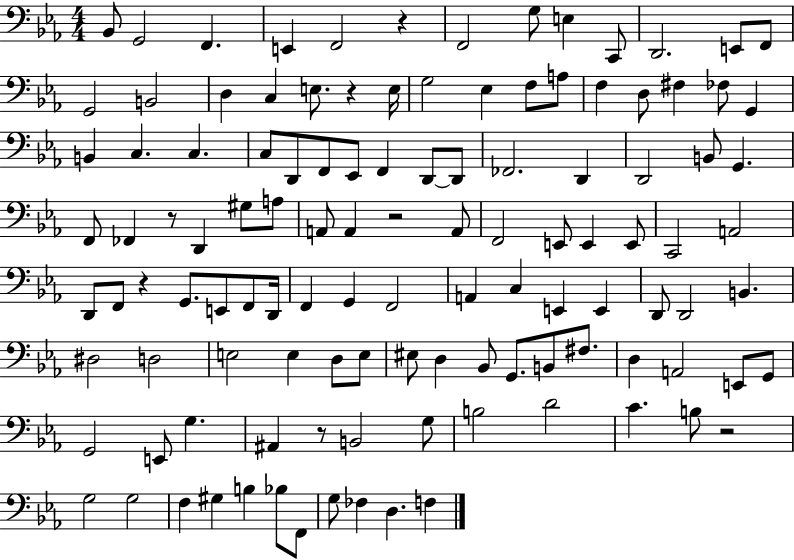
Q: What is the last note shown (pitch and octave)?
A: F3